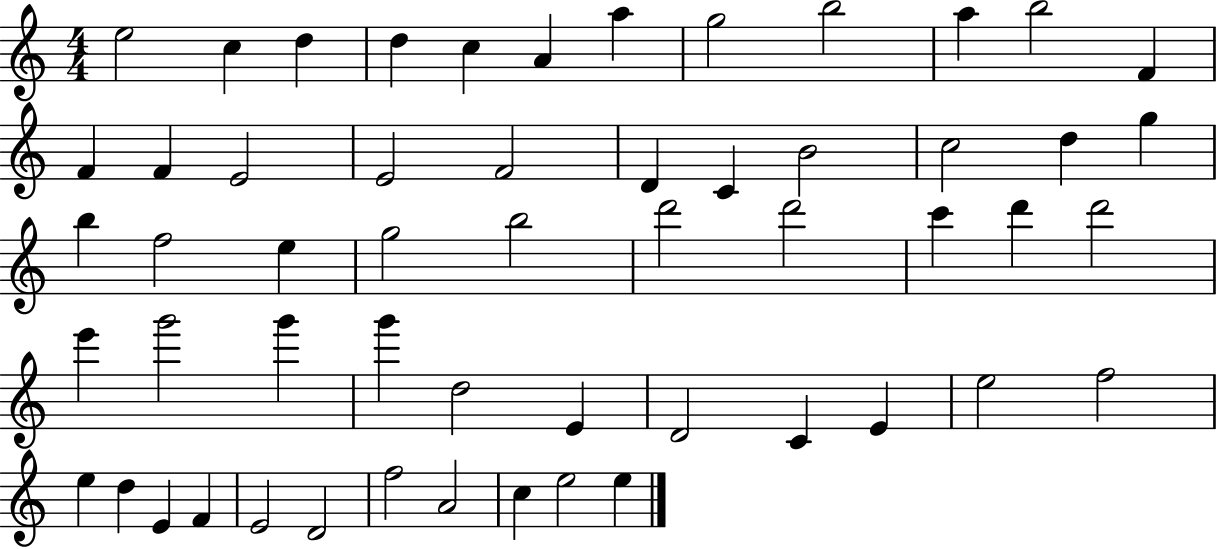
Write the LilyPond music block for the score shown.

{
  \clef treble
  \numericTimeSignature
  \time 4/4
  \key c \major
  e''2 c''4 d''4 | d''4 c''4 a'4 a''4 | g''2 b''2 | a''4 b''2 f'4 | \break f'4 f'4 e'2 | e'2 f'2 | d'4 c'4 b'2 | c''2 d''4 g''4 | \break b''4 f''2 e''4 | g''2 b''2 | d'''2 d'''2 | c'''4 d'''4 d'''2 | \break e'''4 g'''2 g'''4 | g'''4 d''2 e'4 | d'2 c'4 e'4 | e''2 f''2 | \break e''4 d''4 e'4 f'4 | e'2 d'2 | f''2 a'2 | c''4 e''2 e''4 | \break \bar "|."
}